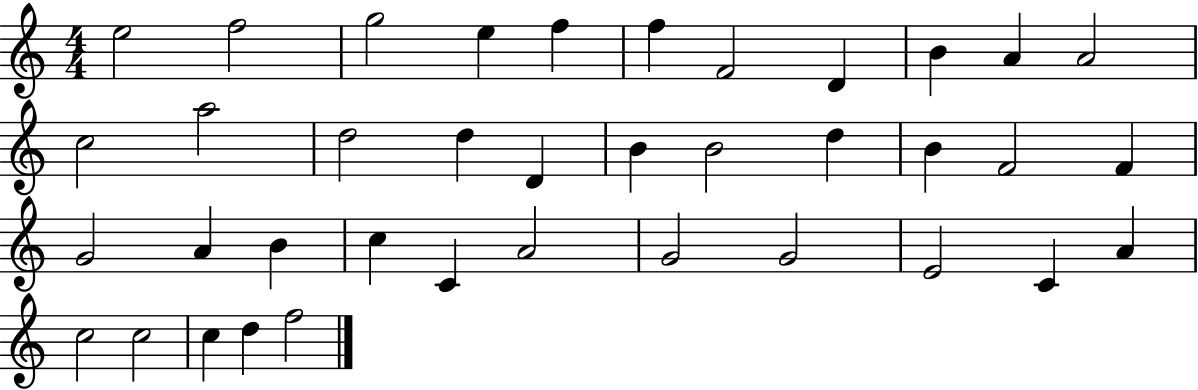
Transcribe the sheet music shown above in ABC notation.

X:1
T:
M:4/4
L:1/8
K:C
e4 f4 | g4 e2 f2 | f2 F4 D2 | B2 A2 A4 |
c4 a4 | d4 d2 D2 | B2 B4 d2 | B2 F4 F2 |
G4 A2 B2 | c2 C2 A4 | G4 G4 | E4 C2 A2 |
c4 c4 | c2 d2 f4 |]